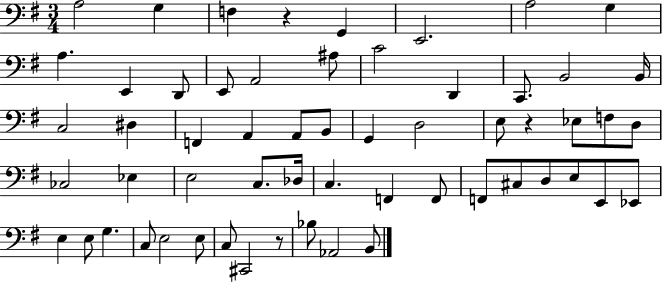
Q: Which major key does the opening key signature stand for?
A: G major